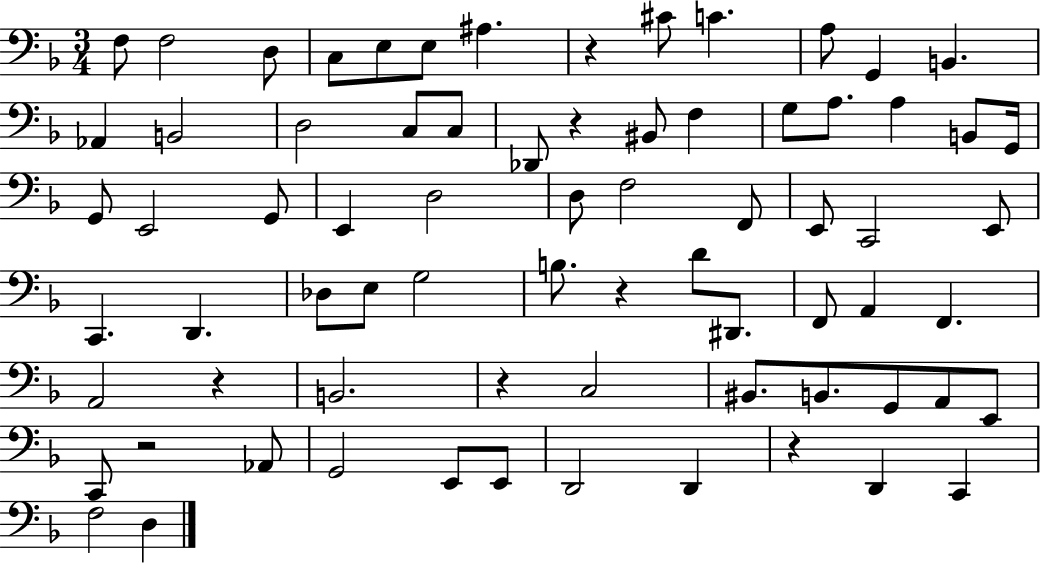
F3/e F3/h D3/e C3/e E3/e E3/e A#3/q. R/q C#4/e C4/q. A3/e G2/q B2/q. Ab2/q B2/h D3/h C3/e C3/e Db2/e R/q B#2/e F3/q G3/e A3/e. A3/q B2/e G2/s G2/e E2/h G2/e E2/q D3/h D3/e F3/h F2/e E2/e C2/h E2/e C2/q. D2/q. Db3/e E3/e G3/h B3/e. R/q D4/e D#2/e. F2/e A2/q F2/q. A2/h R/q B2/h. R/q C3/h B#2/e. B2/e. G2/e A2/e E2/e C2/e R/h Ab2/e G2/h E2/e E2/e D2/h D2/q R/q D2/q C2/q F3/h D3/q